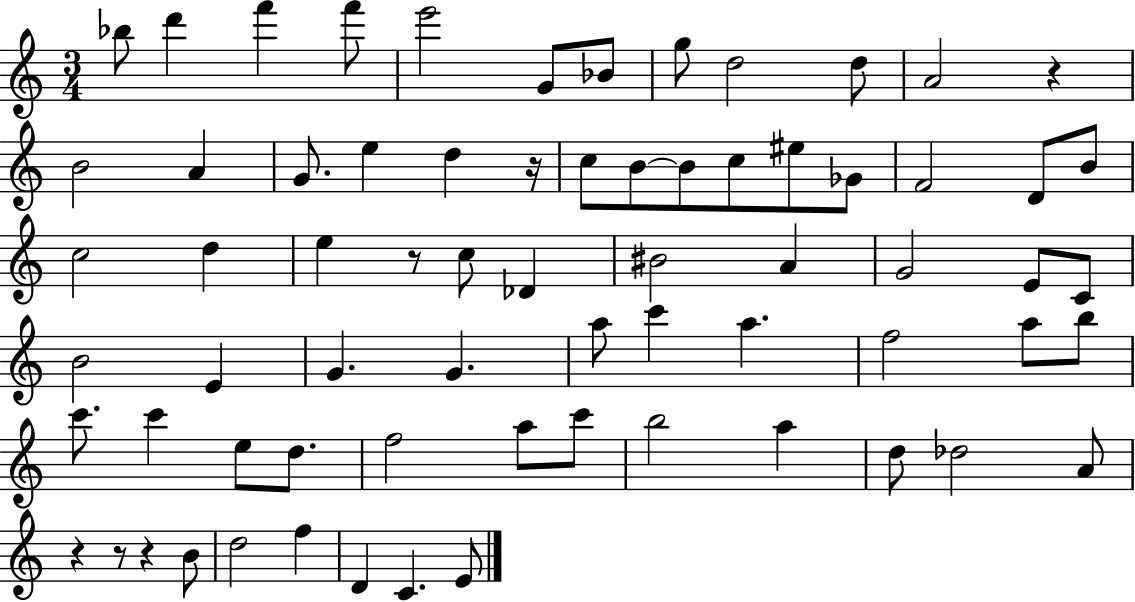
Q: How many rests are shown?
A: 6